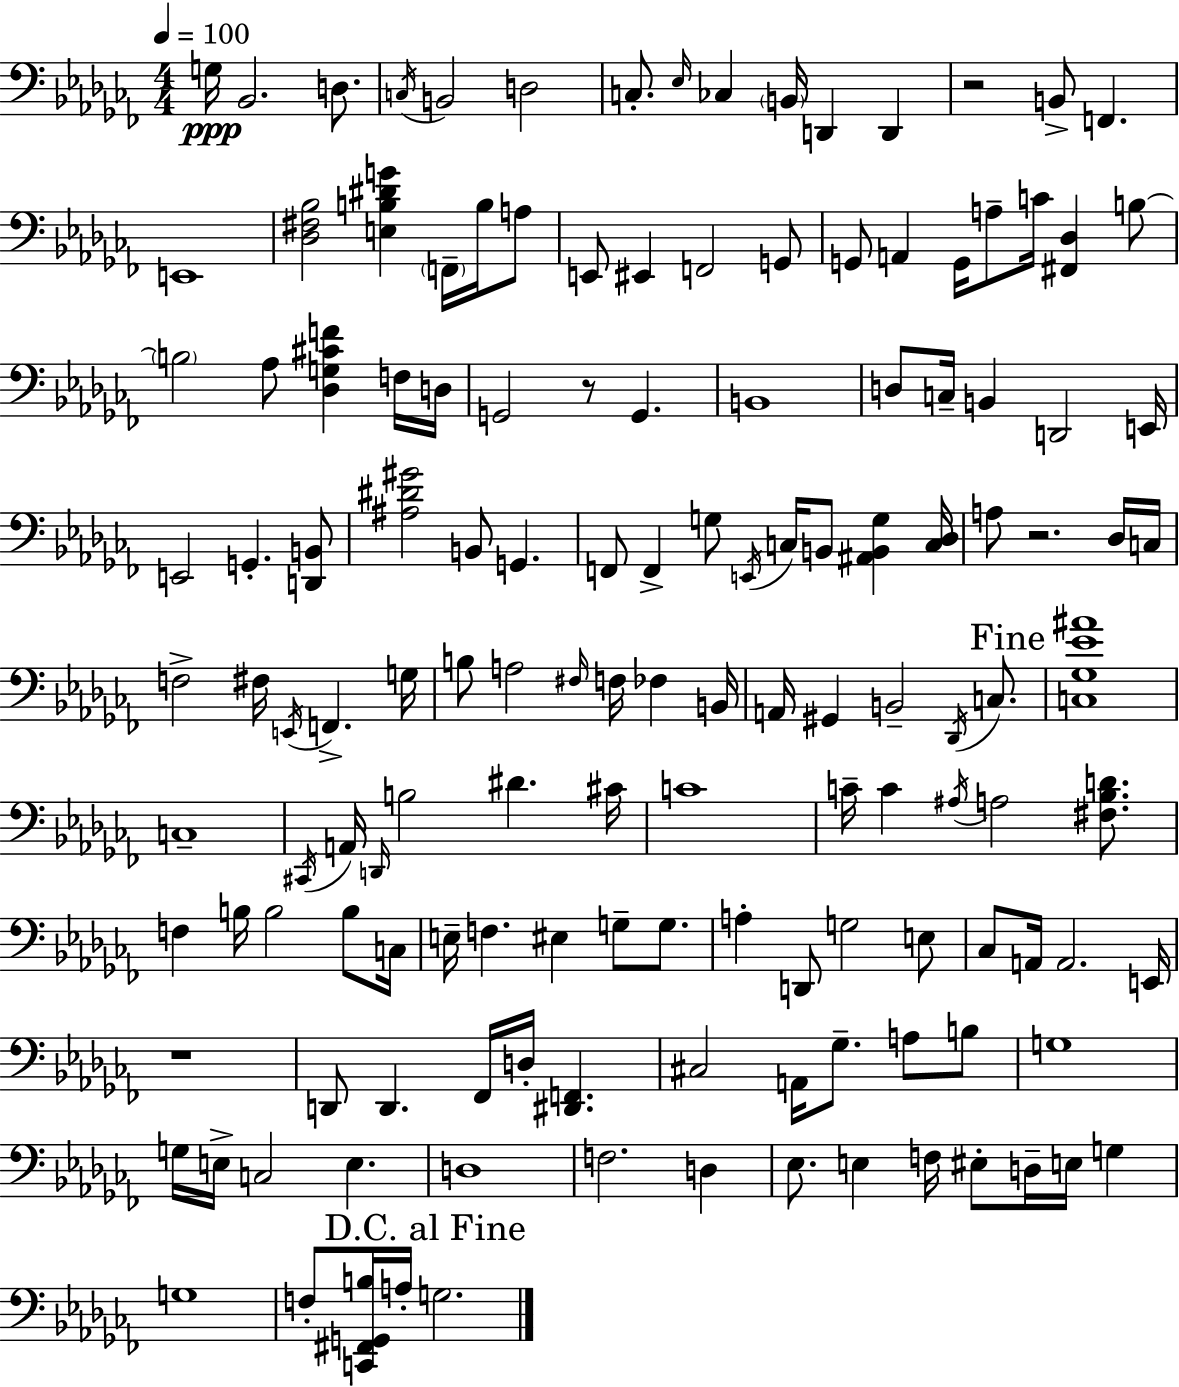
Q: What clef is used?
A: bass